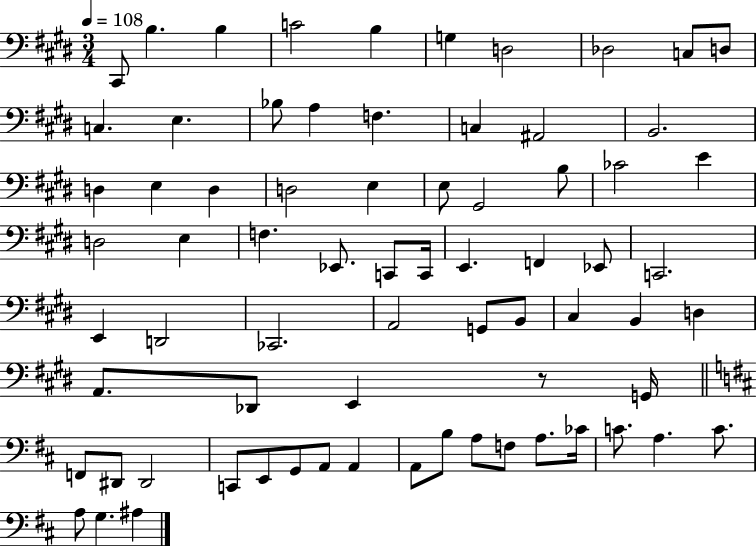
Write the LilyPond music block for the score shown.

{
  \clef bass
  \numericTimeSignature
  \time 3/4
  \key e \major
  \tempo 4 = 108
  cis,8 b4. b4 | c'2 b4 | g4 d2 | des2 c8 d8 | \break c4. e4. | bes8 a4 f4. | c4 ais,2 | b,2. | \break d4 e4 d4 | d2 e4 | e8 gis,2 b8 | ces'2 e'4 | \break d2 e4 | f4. ees,8. c,8 c,16 | e,4. f,4 ees,8 | c,2. | \break e,4 d,2 | ces,2. | a,2 g,8 b,8 | cis4 b,4 d4 | \break a,8. des,8 e,4 r8 g,16 | \bar "||" \break \key d \major f,8 dis,8 dis,2 | c,8 e,8 g,8 a,8 a,4 | a,8 b8 a8 f8 a8. ces'16 | c'8. a4. c'8. | \break a8 g4. ais4 | \bar "|."
}